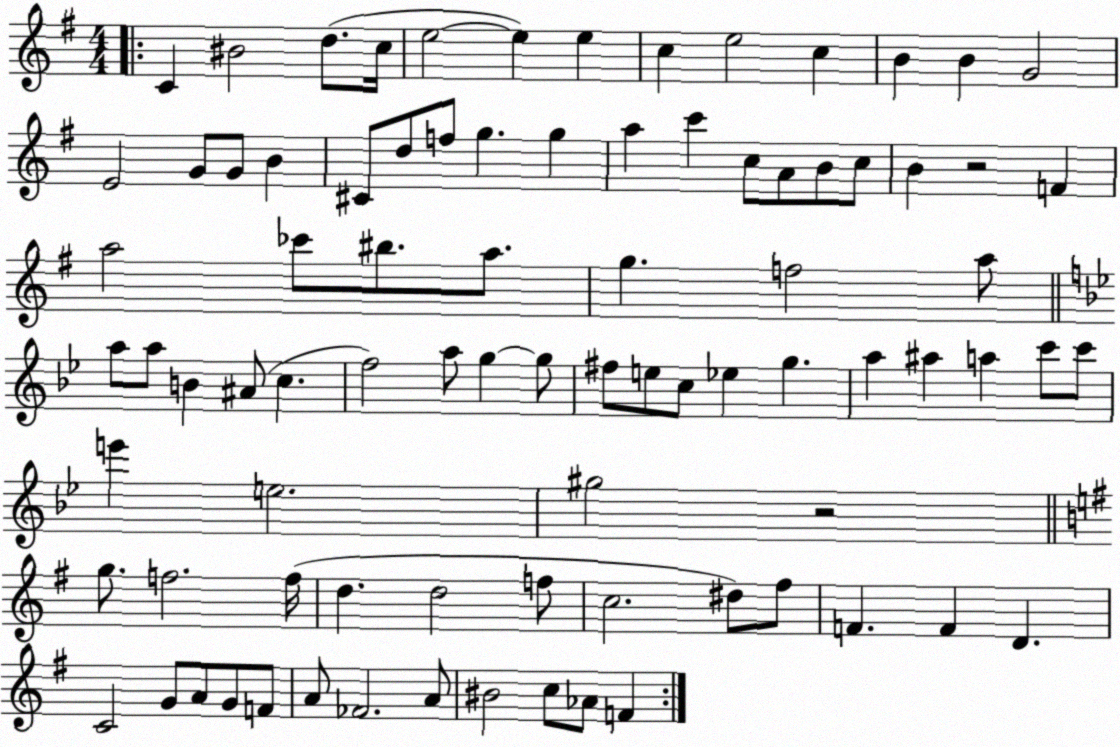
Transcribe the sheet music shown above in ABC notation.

X:1
T:
M:4/4
L:1/8
K:G
|: C2 ^B4 (d3/2 c/2 | e4- e2) e2 | c2 e4 c2 | B2 B2 G4 |
E4 G G B2 | ^C d =f g3 g2 | a2 c'2 c A B c | B2 z4 =F2 |
a4 _c' ^b3/2 a3/2 | g3 =f4 a ||
K:Gm
a a =B2 (^A c3 | f4) a g2- g | ^f =e c _e2 g3 | a2 ^a2 =a2 c' c' |
=e'2 =e6 | ^g4 z4 ||
K:Em
g3/2 =f6 (=f/2 | d3 d4 =f | c6 ^d) f | =F3 =F2 D3 |
C4 G A G =F | A _F6 A | ^B4 c _A =F2 :|